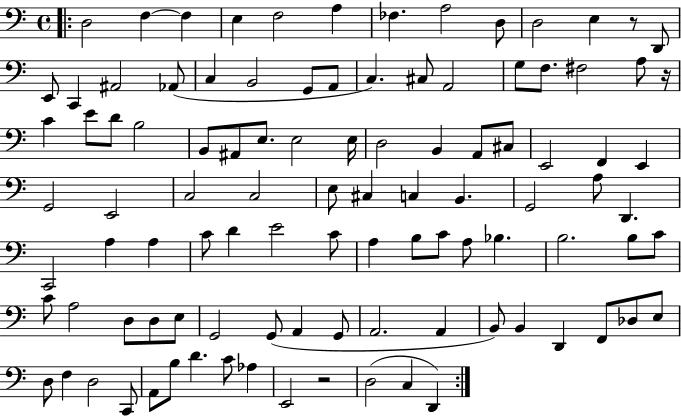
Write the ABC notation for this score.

X:1
T:
M:C
L:1/8
K:C clef=bass
|: D,4 F,2- F,2 | E,2 F,4 A,2 | _F,3 A,4 D, | D,4 E,2 z D,, |
E,, C,,2 ^A,,4 (_A,, | C,2 B,,4 G,, A,, | C,3) ^C, A,,4 | G, F,3/2 ^F,4 A, z/2 |
C2 E D B,4 | B,, ^A,, E,3/2 E,4 E,/2 | D,4 B,,2 A,, ^C, | E,,4 F,,2 E,,2 |
G,,4 E,,4 | C,4 C,4 | E, ^C,2 =C,2 B,,3 | G,,4 A, D,,3 |
C,,4 A,2 A,2 | C D2 E4 C | A,2 B, C A, _B,3 | B,6 B, C |
C A,4 D, D, E, | G,,4 (G,, A,,2 G,, | A,,6 A,,2 | B,,) B,,2 D,,2 F,, _D, E, |
D, F,2 D,4 C,, | A,, B, D3 C _A,2 | E,,4 z4 | (D,4 C,2 D,,2) :|